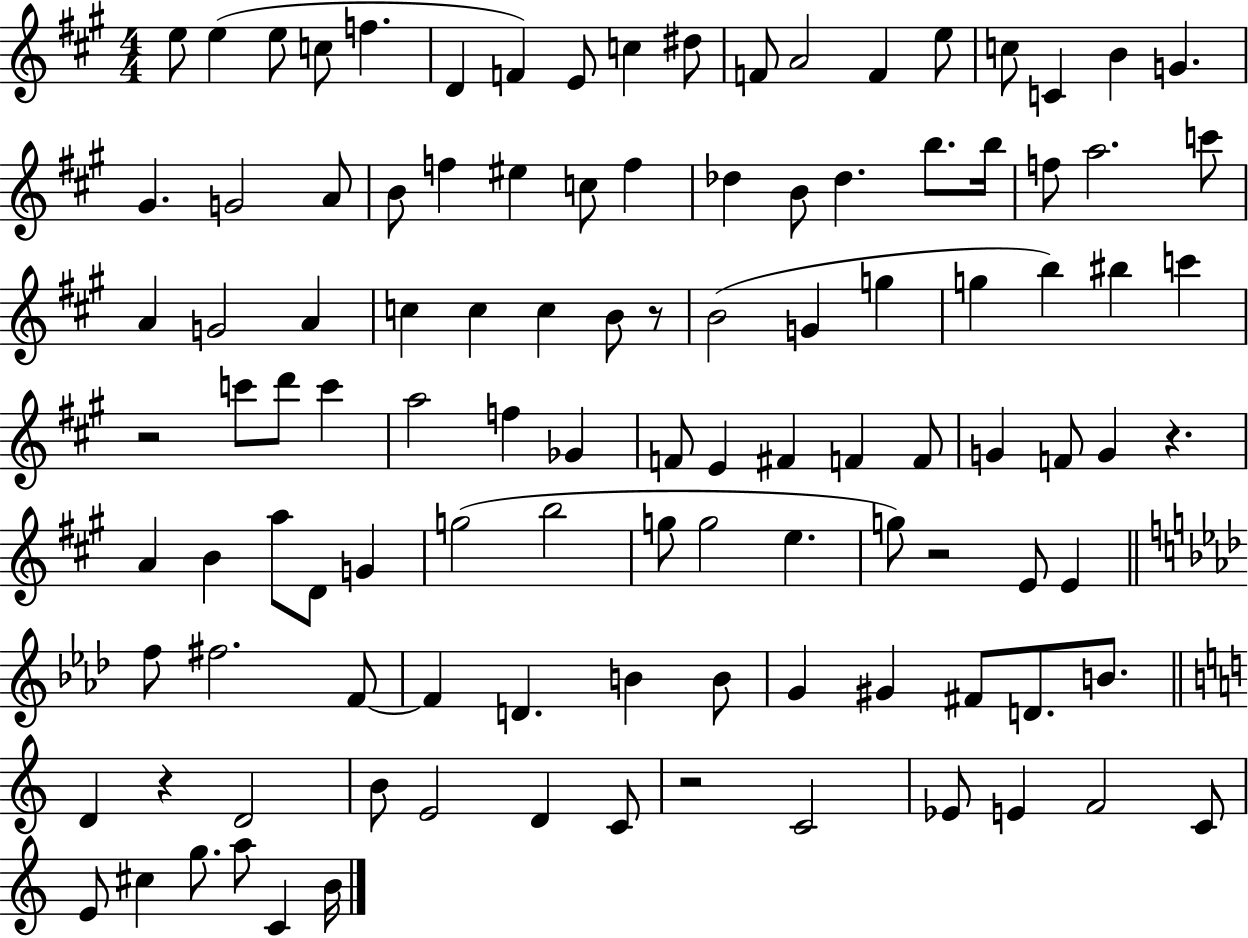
{
  \clef treble
  \numericTimeSignature
  \time 4/4
  \key a \major
  e''8 e''4( e''8 c''8 f''4. | d'4 f'4) e'8 c''4 dis''8 | f'8 a'2 f'4 e''8 | c''8 c'4 b'4 g'4. | \break gis'4. g'2 a'8 | b'8 f''4 eis''4 c''8 f''4 | des''4 b'8 des''4. b''8. b''16 | f''8 a''2. c'''8 | \break a'4 g'2 a'4 | c''4 c''4 c''4 b'8 r8 | b'2( g'4 g''4 | g''4 b''4) bis''4 c'''4 | \break r2 c'''8 d'''8 c'''4 | a''2 f''4 ges'4 | f'8 e'4 fis'4 f'4 f'8 | g'4 f'8 g'4 r4. | \break a'4 b'4 a''8 d'8 g'4 | g''2( b''2 | g''8 g''2 e''4. | g''8) r2 e'8 e'4 | \break \bar "||" \break \key aes \major f''8 fis''2. f'8~ | f'4 d'4. b'4 b'8 | g'4 gis'4 fis'8 d'8. b'8. | \bar "||" \break \key a \minor d'4 r4 d'2 | b'8 e'2 d'4 c'8 | r2 c'2 | ees'8 e'4 f'2 c'8 | \break e'8 cis''4 g''8. a''8 c'4 b'16 | \bar "|."
}